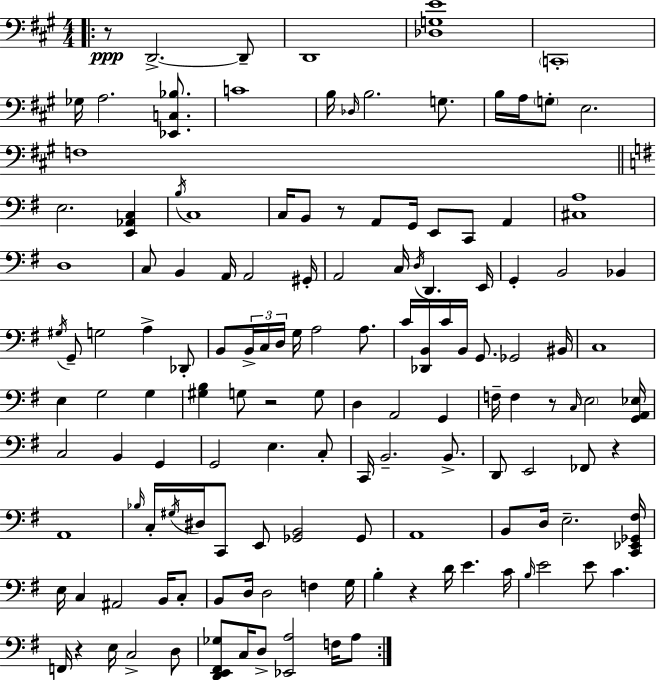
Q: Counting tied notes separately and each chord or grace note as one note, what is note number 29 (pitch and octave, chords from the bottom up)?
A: A2